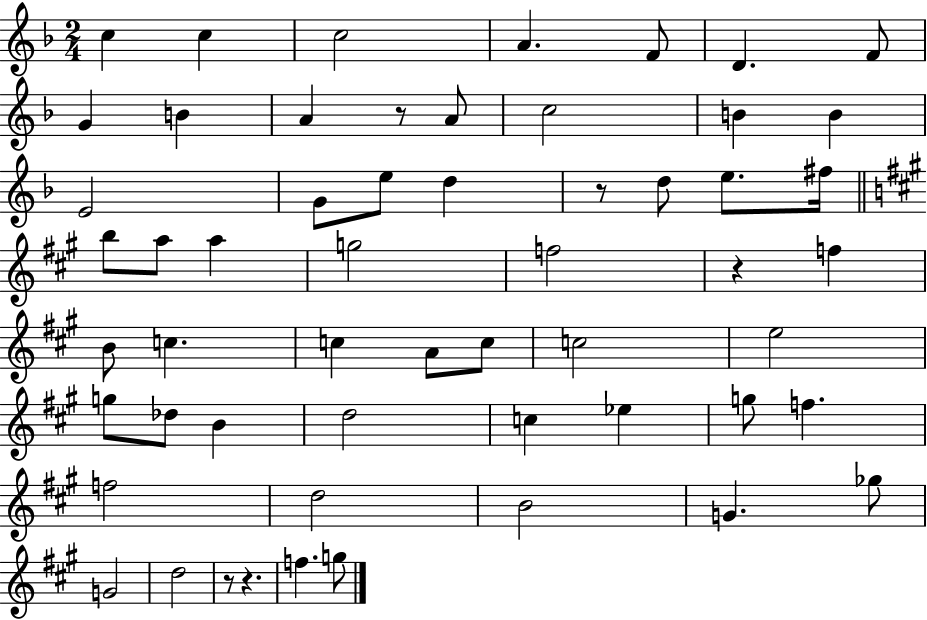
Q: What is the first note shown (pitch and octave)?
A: C5